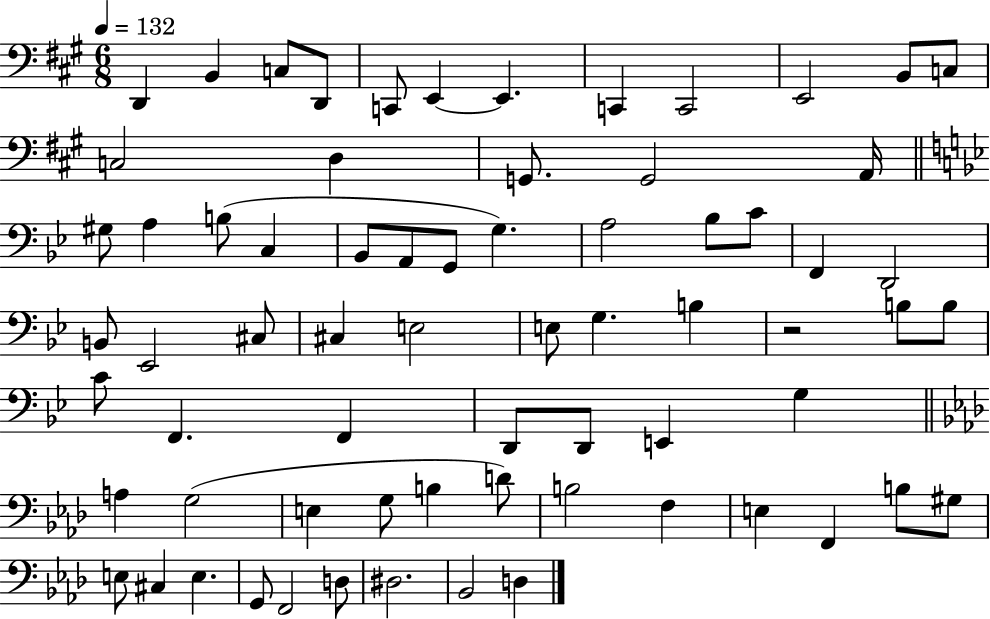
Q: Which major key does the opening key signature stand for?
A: A major